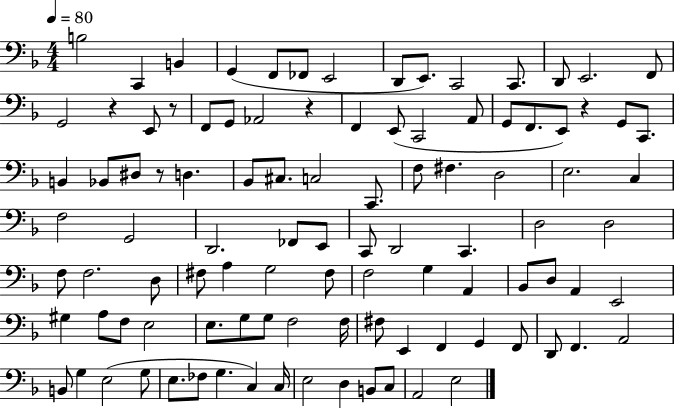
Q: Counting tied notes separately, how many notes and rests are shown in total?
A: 102